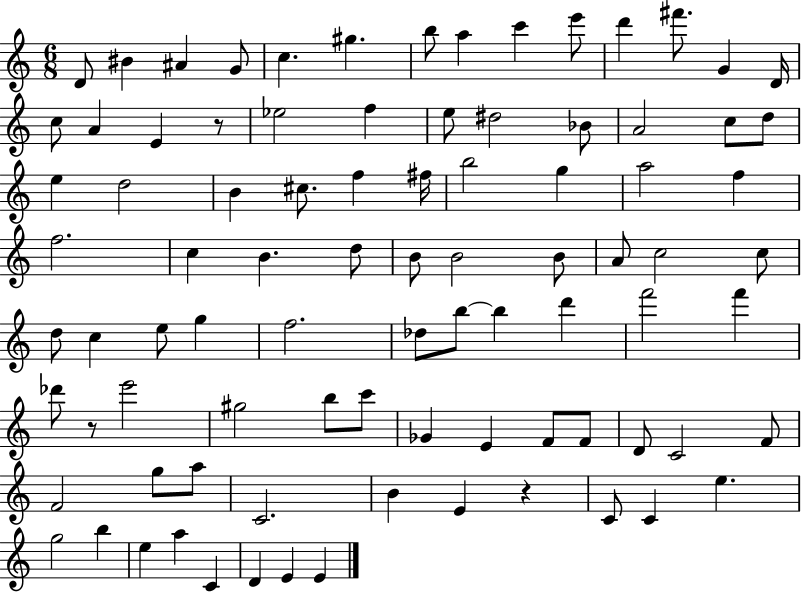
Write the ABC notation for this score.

X:1
T:
M:6/8
L:1/8
K:C
D ^B2 ^A2 G | c3 ^g3 | b a2 c'2 e' | d'2 ^f'3/2 G2 D/2 |
c A2 E2 z | _e4 f2 | e ^d4 _B | A4 c d |
e2 d4 | B2 ^c3/2 f2 ^f/2 | b4 g2 | a4 f2 |
f6 | c2 B3 d | B B4 B | A c4 c |
d c2 e g2 | f6 | _d b- b2 =d'2 | f'4 f'2 |
_d' z e'4 | ^g4 b c' | _G2 E2 F F | D C4 F |
F4 g a | C6 | B2 E2 z2 | C C2 e3 |
g4 b2 | e2 a2 C2 | D2 E2 E2 |]